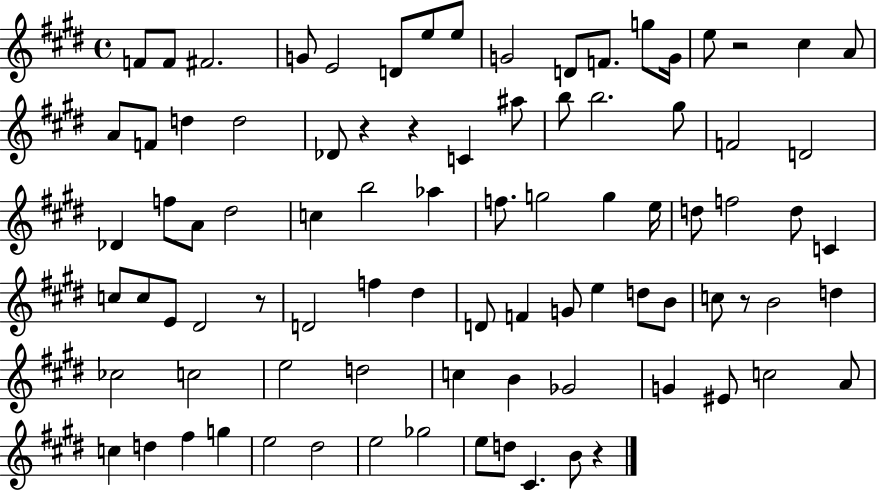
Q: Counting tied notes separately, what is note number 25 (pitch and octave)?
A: B5